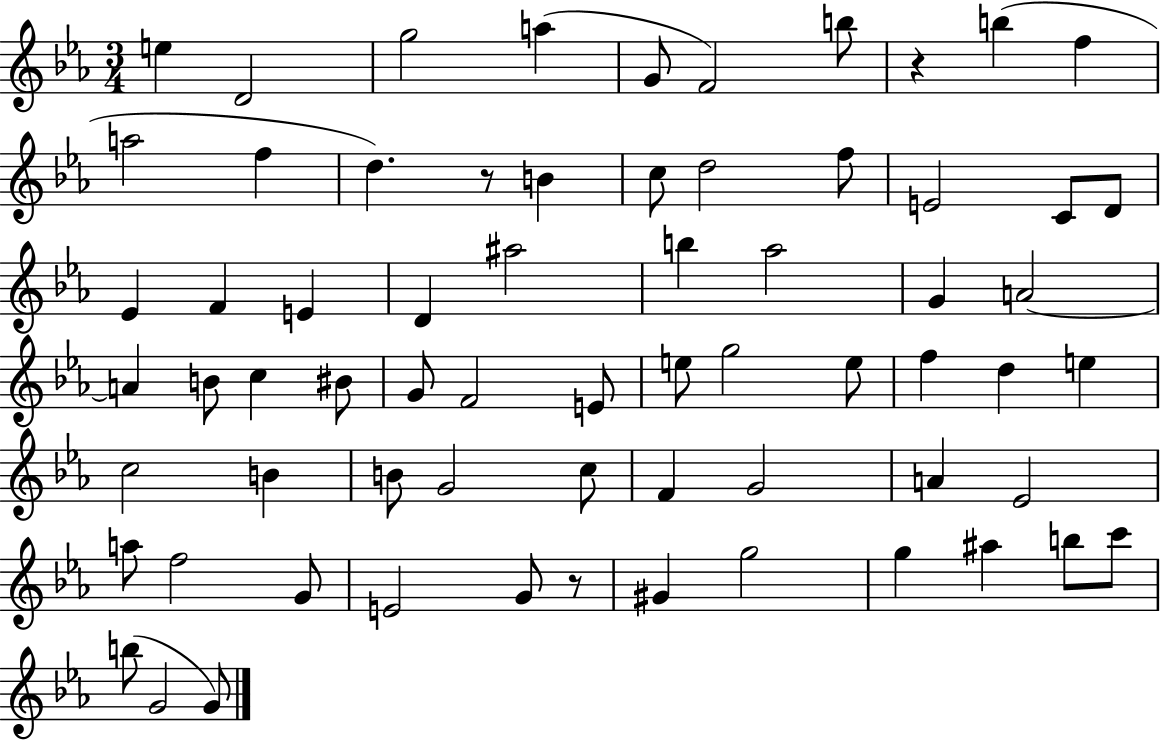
E5/q D4/h G5/h A5/q G4/e F4/h B5/e R/q B5/q F5/q A5/h F5/q D5/q. R/e B4/q C5/e D5/h F5/e E4/h C4/e D4/e Eb4/q F4/q E4/q D4/q A#5/h B5/q Ab5/h G4/q A4/h A4/q B4/e C5/q B#4/e G4/e F4/h E4/e E5/e G5/h E5/e F5/q D5/q E5/q C5/h B4/q B4/e G4/h C5/e F4/q G4/h A4/q Eb4/h A5/e F5/h G4/e E4/h G4/e R/e G#4/q G5/h G5/q A#5/q B5/e C6/e B5/e G4/h G4/e